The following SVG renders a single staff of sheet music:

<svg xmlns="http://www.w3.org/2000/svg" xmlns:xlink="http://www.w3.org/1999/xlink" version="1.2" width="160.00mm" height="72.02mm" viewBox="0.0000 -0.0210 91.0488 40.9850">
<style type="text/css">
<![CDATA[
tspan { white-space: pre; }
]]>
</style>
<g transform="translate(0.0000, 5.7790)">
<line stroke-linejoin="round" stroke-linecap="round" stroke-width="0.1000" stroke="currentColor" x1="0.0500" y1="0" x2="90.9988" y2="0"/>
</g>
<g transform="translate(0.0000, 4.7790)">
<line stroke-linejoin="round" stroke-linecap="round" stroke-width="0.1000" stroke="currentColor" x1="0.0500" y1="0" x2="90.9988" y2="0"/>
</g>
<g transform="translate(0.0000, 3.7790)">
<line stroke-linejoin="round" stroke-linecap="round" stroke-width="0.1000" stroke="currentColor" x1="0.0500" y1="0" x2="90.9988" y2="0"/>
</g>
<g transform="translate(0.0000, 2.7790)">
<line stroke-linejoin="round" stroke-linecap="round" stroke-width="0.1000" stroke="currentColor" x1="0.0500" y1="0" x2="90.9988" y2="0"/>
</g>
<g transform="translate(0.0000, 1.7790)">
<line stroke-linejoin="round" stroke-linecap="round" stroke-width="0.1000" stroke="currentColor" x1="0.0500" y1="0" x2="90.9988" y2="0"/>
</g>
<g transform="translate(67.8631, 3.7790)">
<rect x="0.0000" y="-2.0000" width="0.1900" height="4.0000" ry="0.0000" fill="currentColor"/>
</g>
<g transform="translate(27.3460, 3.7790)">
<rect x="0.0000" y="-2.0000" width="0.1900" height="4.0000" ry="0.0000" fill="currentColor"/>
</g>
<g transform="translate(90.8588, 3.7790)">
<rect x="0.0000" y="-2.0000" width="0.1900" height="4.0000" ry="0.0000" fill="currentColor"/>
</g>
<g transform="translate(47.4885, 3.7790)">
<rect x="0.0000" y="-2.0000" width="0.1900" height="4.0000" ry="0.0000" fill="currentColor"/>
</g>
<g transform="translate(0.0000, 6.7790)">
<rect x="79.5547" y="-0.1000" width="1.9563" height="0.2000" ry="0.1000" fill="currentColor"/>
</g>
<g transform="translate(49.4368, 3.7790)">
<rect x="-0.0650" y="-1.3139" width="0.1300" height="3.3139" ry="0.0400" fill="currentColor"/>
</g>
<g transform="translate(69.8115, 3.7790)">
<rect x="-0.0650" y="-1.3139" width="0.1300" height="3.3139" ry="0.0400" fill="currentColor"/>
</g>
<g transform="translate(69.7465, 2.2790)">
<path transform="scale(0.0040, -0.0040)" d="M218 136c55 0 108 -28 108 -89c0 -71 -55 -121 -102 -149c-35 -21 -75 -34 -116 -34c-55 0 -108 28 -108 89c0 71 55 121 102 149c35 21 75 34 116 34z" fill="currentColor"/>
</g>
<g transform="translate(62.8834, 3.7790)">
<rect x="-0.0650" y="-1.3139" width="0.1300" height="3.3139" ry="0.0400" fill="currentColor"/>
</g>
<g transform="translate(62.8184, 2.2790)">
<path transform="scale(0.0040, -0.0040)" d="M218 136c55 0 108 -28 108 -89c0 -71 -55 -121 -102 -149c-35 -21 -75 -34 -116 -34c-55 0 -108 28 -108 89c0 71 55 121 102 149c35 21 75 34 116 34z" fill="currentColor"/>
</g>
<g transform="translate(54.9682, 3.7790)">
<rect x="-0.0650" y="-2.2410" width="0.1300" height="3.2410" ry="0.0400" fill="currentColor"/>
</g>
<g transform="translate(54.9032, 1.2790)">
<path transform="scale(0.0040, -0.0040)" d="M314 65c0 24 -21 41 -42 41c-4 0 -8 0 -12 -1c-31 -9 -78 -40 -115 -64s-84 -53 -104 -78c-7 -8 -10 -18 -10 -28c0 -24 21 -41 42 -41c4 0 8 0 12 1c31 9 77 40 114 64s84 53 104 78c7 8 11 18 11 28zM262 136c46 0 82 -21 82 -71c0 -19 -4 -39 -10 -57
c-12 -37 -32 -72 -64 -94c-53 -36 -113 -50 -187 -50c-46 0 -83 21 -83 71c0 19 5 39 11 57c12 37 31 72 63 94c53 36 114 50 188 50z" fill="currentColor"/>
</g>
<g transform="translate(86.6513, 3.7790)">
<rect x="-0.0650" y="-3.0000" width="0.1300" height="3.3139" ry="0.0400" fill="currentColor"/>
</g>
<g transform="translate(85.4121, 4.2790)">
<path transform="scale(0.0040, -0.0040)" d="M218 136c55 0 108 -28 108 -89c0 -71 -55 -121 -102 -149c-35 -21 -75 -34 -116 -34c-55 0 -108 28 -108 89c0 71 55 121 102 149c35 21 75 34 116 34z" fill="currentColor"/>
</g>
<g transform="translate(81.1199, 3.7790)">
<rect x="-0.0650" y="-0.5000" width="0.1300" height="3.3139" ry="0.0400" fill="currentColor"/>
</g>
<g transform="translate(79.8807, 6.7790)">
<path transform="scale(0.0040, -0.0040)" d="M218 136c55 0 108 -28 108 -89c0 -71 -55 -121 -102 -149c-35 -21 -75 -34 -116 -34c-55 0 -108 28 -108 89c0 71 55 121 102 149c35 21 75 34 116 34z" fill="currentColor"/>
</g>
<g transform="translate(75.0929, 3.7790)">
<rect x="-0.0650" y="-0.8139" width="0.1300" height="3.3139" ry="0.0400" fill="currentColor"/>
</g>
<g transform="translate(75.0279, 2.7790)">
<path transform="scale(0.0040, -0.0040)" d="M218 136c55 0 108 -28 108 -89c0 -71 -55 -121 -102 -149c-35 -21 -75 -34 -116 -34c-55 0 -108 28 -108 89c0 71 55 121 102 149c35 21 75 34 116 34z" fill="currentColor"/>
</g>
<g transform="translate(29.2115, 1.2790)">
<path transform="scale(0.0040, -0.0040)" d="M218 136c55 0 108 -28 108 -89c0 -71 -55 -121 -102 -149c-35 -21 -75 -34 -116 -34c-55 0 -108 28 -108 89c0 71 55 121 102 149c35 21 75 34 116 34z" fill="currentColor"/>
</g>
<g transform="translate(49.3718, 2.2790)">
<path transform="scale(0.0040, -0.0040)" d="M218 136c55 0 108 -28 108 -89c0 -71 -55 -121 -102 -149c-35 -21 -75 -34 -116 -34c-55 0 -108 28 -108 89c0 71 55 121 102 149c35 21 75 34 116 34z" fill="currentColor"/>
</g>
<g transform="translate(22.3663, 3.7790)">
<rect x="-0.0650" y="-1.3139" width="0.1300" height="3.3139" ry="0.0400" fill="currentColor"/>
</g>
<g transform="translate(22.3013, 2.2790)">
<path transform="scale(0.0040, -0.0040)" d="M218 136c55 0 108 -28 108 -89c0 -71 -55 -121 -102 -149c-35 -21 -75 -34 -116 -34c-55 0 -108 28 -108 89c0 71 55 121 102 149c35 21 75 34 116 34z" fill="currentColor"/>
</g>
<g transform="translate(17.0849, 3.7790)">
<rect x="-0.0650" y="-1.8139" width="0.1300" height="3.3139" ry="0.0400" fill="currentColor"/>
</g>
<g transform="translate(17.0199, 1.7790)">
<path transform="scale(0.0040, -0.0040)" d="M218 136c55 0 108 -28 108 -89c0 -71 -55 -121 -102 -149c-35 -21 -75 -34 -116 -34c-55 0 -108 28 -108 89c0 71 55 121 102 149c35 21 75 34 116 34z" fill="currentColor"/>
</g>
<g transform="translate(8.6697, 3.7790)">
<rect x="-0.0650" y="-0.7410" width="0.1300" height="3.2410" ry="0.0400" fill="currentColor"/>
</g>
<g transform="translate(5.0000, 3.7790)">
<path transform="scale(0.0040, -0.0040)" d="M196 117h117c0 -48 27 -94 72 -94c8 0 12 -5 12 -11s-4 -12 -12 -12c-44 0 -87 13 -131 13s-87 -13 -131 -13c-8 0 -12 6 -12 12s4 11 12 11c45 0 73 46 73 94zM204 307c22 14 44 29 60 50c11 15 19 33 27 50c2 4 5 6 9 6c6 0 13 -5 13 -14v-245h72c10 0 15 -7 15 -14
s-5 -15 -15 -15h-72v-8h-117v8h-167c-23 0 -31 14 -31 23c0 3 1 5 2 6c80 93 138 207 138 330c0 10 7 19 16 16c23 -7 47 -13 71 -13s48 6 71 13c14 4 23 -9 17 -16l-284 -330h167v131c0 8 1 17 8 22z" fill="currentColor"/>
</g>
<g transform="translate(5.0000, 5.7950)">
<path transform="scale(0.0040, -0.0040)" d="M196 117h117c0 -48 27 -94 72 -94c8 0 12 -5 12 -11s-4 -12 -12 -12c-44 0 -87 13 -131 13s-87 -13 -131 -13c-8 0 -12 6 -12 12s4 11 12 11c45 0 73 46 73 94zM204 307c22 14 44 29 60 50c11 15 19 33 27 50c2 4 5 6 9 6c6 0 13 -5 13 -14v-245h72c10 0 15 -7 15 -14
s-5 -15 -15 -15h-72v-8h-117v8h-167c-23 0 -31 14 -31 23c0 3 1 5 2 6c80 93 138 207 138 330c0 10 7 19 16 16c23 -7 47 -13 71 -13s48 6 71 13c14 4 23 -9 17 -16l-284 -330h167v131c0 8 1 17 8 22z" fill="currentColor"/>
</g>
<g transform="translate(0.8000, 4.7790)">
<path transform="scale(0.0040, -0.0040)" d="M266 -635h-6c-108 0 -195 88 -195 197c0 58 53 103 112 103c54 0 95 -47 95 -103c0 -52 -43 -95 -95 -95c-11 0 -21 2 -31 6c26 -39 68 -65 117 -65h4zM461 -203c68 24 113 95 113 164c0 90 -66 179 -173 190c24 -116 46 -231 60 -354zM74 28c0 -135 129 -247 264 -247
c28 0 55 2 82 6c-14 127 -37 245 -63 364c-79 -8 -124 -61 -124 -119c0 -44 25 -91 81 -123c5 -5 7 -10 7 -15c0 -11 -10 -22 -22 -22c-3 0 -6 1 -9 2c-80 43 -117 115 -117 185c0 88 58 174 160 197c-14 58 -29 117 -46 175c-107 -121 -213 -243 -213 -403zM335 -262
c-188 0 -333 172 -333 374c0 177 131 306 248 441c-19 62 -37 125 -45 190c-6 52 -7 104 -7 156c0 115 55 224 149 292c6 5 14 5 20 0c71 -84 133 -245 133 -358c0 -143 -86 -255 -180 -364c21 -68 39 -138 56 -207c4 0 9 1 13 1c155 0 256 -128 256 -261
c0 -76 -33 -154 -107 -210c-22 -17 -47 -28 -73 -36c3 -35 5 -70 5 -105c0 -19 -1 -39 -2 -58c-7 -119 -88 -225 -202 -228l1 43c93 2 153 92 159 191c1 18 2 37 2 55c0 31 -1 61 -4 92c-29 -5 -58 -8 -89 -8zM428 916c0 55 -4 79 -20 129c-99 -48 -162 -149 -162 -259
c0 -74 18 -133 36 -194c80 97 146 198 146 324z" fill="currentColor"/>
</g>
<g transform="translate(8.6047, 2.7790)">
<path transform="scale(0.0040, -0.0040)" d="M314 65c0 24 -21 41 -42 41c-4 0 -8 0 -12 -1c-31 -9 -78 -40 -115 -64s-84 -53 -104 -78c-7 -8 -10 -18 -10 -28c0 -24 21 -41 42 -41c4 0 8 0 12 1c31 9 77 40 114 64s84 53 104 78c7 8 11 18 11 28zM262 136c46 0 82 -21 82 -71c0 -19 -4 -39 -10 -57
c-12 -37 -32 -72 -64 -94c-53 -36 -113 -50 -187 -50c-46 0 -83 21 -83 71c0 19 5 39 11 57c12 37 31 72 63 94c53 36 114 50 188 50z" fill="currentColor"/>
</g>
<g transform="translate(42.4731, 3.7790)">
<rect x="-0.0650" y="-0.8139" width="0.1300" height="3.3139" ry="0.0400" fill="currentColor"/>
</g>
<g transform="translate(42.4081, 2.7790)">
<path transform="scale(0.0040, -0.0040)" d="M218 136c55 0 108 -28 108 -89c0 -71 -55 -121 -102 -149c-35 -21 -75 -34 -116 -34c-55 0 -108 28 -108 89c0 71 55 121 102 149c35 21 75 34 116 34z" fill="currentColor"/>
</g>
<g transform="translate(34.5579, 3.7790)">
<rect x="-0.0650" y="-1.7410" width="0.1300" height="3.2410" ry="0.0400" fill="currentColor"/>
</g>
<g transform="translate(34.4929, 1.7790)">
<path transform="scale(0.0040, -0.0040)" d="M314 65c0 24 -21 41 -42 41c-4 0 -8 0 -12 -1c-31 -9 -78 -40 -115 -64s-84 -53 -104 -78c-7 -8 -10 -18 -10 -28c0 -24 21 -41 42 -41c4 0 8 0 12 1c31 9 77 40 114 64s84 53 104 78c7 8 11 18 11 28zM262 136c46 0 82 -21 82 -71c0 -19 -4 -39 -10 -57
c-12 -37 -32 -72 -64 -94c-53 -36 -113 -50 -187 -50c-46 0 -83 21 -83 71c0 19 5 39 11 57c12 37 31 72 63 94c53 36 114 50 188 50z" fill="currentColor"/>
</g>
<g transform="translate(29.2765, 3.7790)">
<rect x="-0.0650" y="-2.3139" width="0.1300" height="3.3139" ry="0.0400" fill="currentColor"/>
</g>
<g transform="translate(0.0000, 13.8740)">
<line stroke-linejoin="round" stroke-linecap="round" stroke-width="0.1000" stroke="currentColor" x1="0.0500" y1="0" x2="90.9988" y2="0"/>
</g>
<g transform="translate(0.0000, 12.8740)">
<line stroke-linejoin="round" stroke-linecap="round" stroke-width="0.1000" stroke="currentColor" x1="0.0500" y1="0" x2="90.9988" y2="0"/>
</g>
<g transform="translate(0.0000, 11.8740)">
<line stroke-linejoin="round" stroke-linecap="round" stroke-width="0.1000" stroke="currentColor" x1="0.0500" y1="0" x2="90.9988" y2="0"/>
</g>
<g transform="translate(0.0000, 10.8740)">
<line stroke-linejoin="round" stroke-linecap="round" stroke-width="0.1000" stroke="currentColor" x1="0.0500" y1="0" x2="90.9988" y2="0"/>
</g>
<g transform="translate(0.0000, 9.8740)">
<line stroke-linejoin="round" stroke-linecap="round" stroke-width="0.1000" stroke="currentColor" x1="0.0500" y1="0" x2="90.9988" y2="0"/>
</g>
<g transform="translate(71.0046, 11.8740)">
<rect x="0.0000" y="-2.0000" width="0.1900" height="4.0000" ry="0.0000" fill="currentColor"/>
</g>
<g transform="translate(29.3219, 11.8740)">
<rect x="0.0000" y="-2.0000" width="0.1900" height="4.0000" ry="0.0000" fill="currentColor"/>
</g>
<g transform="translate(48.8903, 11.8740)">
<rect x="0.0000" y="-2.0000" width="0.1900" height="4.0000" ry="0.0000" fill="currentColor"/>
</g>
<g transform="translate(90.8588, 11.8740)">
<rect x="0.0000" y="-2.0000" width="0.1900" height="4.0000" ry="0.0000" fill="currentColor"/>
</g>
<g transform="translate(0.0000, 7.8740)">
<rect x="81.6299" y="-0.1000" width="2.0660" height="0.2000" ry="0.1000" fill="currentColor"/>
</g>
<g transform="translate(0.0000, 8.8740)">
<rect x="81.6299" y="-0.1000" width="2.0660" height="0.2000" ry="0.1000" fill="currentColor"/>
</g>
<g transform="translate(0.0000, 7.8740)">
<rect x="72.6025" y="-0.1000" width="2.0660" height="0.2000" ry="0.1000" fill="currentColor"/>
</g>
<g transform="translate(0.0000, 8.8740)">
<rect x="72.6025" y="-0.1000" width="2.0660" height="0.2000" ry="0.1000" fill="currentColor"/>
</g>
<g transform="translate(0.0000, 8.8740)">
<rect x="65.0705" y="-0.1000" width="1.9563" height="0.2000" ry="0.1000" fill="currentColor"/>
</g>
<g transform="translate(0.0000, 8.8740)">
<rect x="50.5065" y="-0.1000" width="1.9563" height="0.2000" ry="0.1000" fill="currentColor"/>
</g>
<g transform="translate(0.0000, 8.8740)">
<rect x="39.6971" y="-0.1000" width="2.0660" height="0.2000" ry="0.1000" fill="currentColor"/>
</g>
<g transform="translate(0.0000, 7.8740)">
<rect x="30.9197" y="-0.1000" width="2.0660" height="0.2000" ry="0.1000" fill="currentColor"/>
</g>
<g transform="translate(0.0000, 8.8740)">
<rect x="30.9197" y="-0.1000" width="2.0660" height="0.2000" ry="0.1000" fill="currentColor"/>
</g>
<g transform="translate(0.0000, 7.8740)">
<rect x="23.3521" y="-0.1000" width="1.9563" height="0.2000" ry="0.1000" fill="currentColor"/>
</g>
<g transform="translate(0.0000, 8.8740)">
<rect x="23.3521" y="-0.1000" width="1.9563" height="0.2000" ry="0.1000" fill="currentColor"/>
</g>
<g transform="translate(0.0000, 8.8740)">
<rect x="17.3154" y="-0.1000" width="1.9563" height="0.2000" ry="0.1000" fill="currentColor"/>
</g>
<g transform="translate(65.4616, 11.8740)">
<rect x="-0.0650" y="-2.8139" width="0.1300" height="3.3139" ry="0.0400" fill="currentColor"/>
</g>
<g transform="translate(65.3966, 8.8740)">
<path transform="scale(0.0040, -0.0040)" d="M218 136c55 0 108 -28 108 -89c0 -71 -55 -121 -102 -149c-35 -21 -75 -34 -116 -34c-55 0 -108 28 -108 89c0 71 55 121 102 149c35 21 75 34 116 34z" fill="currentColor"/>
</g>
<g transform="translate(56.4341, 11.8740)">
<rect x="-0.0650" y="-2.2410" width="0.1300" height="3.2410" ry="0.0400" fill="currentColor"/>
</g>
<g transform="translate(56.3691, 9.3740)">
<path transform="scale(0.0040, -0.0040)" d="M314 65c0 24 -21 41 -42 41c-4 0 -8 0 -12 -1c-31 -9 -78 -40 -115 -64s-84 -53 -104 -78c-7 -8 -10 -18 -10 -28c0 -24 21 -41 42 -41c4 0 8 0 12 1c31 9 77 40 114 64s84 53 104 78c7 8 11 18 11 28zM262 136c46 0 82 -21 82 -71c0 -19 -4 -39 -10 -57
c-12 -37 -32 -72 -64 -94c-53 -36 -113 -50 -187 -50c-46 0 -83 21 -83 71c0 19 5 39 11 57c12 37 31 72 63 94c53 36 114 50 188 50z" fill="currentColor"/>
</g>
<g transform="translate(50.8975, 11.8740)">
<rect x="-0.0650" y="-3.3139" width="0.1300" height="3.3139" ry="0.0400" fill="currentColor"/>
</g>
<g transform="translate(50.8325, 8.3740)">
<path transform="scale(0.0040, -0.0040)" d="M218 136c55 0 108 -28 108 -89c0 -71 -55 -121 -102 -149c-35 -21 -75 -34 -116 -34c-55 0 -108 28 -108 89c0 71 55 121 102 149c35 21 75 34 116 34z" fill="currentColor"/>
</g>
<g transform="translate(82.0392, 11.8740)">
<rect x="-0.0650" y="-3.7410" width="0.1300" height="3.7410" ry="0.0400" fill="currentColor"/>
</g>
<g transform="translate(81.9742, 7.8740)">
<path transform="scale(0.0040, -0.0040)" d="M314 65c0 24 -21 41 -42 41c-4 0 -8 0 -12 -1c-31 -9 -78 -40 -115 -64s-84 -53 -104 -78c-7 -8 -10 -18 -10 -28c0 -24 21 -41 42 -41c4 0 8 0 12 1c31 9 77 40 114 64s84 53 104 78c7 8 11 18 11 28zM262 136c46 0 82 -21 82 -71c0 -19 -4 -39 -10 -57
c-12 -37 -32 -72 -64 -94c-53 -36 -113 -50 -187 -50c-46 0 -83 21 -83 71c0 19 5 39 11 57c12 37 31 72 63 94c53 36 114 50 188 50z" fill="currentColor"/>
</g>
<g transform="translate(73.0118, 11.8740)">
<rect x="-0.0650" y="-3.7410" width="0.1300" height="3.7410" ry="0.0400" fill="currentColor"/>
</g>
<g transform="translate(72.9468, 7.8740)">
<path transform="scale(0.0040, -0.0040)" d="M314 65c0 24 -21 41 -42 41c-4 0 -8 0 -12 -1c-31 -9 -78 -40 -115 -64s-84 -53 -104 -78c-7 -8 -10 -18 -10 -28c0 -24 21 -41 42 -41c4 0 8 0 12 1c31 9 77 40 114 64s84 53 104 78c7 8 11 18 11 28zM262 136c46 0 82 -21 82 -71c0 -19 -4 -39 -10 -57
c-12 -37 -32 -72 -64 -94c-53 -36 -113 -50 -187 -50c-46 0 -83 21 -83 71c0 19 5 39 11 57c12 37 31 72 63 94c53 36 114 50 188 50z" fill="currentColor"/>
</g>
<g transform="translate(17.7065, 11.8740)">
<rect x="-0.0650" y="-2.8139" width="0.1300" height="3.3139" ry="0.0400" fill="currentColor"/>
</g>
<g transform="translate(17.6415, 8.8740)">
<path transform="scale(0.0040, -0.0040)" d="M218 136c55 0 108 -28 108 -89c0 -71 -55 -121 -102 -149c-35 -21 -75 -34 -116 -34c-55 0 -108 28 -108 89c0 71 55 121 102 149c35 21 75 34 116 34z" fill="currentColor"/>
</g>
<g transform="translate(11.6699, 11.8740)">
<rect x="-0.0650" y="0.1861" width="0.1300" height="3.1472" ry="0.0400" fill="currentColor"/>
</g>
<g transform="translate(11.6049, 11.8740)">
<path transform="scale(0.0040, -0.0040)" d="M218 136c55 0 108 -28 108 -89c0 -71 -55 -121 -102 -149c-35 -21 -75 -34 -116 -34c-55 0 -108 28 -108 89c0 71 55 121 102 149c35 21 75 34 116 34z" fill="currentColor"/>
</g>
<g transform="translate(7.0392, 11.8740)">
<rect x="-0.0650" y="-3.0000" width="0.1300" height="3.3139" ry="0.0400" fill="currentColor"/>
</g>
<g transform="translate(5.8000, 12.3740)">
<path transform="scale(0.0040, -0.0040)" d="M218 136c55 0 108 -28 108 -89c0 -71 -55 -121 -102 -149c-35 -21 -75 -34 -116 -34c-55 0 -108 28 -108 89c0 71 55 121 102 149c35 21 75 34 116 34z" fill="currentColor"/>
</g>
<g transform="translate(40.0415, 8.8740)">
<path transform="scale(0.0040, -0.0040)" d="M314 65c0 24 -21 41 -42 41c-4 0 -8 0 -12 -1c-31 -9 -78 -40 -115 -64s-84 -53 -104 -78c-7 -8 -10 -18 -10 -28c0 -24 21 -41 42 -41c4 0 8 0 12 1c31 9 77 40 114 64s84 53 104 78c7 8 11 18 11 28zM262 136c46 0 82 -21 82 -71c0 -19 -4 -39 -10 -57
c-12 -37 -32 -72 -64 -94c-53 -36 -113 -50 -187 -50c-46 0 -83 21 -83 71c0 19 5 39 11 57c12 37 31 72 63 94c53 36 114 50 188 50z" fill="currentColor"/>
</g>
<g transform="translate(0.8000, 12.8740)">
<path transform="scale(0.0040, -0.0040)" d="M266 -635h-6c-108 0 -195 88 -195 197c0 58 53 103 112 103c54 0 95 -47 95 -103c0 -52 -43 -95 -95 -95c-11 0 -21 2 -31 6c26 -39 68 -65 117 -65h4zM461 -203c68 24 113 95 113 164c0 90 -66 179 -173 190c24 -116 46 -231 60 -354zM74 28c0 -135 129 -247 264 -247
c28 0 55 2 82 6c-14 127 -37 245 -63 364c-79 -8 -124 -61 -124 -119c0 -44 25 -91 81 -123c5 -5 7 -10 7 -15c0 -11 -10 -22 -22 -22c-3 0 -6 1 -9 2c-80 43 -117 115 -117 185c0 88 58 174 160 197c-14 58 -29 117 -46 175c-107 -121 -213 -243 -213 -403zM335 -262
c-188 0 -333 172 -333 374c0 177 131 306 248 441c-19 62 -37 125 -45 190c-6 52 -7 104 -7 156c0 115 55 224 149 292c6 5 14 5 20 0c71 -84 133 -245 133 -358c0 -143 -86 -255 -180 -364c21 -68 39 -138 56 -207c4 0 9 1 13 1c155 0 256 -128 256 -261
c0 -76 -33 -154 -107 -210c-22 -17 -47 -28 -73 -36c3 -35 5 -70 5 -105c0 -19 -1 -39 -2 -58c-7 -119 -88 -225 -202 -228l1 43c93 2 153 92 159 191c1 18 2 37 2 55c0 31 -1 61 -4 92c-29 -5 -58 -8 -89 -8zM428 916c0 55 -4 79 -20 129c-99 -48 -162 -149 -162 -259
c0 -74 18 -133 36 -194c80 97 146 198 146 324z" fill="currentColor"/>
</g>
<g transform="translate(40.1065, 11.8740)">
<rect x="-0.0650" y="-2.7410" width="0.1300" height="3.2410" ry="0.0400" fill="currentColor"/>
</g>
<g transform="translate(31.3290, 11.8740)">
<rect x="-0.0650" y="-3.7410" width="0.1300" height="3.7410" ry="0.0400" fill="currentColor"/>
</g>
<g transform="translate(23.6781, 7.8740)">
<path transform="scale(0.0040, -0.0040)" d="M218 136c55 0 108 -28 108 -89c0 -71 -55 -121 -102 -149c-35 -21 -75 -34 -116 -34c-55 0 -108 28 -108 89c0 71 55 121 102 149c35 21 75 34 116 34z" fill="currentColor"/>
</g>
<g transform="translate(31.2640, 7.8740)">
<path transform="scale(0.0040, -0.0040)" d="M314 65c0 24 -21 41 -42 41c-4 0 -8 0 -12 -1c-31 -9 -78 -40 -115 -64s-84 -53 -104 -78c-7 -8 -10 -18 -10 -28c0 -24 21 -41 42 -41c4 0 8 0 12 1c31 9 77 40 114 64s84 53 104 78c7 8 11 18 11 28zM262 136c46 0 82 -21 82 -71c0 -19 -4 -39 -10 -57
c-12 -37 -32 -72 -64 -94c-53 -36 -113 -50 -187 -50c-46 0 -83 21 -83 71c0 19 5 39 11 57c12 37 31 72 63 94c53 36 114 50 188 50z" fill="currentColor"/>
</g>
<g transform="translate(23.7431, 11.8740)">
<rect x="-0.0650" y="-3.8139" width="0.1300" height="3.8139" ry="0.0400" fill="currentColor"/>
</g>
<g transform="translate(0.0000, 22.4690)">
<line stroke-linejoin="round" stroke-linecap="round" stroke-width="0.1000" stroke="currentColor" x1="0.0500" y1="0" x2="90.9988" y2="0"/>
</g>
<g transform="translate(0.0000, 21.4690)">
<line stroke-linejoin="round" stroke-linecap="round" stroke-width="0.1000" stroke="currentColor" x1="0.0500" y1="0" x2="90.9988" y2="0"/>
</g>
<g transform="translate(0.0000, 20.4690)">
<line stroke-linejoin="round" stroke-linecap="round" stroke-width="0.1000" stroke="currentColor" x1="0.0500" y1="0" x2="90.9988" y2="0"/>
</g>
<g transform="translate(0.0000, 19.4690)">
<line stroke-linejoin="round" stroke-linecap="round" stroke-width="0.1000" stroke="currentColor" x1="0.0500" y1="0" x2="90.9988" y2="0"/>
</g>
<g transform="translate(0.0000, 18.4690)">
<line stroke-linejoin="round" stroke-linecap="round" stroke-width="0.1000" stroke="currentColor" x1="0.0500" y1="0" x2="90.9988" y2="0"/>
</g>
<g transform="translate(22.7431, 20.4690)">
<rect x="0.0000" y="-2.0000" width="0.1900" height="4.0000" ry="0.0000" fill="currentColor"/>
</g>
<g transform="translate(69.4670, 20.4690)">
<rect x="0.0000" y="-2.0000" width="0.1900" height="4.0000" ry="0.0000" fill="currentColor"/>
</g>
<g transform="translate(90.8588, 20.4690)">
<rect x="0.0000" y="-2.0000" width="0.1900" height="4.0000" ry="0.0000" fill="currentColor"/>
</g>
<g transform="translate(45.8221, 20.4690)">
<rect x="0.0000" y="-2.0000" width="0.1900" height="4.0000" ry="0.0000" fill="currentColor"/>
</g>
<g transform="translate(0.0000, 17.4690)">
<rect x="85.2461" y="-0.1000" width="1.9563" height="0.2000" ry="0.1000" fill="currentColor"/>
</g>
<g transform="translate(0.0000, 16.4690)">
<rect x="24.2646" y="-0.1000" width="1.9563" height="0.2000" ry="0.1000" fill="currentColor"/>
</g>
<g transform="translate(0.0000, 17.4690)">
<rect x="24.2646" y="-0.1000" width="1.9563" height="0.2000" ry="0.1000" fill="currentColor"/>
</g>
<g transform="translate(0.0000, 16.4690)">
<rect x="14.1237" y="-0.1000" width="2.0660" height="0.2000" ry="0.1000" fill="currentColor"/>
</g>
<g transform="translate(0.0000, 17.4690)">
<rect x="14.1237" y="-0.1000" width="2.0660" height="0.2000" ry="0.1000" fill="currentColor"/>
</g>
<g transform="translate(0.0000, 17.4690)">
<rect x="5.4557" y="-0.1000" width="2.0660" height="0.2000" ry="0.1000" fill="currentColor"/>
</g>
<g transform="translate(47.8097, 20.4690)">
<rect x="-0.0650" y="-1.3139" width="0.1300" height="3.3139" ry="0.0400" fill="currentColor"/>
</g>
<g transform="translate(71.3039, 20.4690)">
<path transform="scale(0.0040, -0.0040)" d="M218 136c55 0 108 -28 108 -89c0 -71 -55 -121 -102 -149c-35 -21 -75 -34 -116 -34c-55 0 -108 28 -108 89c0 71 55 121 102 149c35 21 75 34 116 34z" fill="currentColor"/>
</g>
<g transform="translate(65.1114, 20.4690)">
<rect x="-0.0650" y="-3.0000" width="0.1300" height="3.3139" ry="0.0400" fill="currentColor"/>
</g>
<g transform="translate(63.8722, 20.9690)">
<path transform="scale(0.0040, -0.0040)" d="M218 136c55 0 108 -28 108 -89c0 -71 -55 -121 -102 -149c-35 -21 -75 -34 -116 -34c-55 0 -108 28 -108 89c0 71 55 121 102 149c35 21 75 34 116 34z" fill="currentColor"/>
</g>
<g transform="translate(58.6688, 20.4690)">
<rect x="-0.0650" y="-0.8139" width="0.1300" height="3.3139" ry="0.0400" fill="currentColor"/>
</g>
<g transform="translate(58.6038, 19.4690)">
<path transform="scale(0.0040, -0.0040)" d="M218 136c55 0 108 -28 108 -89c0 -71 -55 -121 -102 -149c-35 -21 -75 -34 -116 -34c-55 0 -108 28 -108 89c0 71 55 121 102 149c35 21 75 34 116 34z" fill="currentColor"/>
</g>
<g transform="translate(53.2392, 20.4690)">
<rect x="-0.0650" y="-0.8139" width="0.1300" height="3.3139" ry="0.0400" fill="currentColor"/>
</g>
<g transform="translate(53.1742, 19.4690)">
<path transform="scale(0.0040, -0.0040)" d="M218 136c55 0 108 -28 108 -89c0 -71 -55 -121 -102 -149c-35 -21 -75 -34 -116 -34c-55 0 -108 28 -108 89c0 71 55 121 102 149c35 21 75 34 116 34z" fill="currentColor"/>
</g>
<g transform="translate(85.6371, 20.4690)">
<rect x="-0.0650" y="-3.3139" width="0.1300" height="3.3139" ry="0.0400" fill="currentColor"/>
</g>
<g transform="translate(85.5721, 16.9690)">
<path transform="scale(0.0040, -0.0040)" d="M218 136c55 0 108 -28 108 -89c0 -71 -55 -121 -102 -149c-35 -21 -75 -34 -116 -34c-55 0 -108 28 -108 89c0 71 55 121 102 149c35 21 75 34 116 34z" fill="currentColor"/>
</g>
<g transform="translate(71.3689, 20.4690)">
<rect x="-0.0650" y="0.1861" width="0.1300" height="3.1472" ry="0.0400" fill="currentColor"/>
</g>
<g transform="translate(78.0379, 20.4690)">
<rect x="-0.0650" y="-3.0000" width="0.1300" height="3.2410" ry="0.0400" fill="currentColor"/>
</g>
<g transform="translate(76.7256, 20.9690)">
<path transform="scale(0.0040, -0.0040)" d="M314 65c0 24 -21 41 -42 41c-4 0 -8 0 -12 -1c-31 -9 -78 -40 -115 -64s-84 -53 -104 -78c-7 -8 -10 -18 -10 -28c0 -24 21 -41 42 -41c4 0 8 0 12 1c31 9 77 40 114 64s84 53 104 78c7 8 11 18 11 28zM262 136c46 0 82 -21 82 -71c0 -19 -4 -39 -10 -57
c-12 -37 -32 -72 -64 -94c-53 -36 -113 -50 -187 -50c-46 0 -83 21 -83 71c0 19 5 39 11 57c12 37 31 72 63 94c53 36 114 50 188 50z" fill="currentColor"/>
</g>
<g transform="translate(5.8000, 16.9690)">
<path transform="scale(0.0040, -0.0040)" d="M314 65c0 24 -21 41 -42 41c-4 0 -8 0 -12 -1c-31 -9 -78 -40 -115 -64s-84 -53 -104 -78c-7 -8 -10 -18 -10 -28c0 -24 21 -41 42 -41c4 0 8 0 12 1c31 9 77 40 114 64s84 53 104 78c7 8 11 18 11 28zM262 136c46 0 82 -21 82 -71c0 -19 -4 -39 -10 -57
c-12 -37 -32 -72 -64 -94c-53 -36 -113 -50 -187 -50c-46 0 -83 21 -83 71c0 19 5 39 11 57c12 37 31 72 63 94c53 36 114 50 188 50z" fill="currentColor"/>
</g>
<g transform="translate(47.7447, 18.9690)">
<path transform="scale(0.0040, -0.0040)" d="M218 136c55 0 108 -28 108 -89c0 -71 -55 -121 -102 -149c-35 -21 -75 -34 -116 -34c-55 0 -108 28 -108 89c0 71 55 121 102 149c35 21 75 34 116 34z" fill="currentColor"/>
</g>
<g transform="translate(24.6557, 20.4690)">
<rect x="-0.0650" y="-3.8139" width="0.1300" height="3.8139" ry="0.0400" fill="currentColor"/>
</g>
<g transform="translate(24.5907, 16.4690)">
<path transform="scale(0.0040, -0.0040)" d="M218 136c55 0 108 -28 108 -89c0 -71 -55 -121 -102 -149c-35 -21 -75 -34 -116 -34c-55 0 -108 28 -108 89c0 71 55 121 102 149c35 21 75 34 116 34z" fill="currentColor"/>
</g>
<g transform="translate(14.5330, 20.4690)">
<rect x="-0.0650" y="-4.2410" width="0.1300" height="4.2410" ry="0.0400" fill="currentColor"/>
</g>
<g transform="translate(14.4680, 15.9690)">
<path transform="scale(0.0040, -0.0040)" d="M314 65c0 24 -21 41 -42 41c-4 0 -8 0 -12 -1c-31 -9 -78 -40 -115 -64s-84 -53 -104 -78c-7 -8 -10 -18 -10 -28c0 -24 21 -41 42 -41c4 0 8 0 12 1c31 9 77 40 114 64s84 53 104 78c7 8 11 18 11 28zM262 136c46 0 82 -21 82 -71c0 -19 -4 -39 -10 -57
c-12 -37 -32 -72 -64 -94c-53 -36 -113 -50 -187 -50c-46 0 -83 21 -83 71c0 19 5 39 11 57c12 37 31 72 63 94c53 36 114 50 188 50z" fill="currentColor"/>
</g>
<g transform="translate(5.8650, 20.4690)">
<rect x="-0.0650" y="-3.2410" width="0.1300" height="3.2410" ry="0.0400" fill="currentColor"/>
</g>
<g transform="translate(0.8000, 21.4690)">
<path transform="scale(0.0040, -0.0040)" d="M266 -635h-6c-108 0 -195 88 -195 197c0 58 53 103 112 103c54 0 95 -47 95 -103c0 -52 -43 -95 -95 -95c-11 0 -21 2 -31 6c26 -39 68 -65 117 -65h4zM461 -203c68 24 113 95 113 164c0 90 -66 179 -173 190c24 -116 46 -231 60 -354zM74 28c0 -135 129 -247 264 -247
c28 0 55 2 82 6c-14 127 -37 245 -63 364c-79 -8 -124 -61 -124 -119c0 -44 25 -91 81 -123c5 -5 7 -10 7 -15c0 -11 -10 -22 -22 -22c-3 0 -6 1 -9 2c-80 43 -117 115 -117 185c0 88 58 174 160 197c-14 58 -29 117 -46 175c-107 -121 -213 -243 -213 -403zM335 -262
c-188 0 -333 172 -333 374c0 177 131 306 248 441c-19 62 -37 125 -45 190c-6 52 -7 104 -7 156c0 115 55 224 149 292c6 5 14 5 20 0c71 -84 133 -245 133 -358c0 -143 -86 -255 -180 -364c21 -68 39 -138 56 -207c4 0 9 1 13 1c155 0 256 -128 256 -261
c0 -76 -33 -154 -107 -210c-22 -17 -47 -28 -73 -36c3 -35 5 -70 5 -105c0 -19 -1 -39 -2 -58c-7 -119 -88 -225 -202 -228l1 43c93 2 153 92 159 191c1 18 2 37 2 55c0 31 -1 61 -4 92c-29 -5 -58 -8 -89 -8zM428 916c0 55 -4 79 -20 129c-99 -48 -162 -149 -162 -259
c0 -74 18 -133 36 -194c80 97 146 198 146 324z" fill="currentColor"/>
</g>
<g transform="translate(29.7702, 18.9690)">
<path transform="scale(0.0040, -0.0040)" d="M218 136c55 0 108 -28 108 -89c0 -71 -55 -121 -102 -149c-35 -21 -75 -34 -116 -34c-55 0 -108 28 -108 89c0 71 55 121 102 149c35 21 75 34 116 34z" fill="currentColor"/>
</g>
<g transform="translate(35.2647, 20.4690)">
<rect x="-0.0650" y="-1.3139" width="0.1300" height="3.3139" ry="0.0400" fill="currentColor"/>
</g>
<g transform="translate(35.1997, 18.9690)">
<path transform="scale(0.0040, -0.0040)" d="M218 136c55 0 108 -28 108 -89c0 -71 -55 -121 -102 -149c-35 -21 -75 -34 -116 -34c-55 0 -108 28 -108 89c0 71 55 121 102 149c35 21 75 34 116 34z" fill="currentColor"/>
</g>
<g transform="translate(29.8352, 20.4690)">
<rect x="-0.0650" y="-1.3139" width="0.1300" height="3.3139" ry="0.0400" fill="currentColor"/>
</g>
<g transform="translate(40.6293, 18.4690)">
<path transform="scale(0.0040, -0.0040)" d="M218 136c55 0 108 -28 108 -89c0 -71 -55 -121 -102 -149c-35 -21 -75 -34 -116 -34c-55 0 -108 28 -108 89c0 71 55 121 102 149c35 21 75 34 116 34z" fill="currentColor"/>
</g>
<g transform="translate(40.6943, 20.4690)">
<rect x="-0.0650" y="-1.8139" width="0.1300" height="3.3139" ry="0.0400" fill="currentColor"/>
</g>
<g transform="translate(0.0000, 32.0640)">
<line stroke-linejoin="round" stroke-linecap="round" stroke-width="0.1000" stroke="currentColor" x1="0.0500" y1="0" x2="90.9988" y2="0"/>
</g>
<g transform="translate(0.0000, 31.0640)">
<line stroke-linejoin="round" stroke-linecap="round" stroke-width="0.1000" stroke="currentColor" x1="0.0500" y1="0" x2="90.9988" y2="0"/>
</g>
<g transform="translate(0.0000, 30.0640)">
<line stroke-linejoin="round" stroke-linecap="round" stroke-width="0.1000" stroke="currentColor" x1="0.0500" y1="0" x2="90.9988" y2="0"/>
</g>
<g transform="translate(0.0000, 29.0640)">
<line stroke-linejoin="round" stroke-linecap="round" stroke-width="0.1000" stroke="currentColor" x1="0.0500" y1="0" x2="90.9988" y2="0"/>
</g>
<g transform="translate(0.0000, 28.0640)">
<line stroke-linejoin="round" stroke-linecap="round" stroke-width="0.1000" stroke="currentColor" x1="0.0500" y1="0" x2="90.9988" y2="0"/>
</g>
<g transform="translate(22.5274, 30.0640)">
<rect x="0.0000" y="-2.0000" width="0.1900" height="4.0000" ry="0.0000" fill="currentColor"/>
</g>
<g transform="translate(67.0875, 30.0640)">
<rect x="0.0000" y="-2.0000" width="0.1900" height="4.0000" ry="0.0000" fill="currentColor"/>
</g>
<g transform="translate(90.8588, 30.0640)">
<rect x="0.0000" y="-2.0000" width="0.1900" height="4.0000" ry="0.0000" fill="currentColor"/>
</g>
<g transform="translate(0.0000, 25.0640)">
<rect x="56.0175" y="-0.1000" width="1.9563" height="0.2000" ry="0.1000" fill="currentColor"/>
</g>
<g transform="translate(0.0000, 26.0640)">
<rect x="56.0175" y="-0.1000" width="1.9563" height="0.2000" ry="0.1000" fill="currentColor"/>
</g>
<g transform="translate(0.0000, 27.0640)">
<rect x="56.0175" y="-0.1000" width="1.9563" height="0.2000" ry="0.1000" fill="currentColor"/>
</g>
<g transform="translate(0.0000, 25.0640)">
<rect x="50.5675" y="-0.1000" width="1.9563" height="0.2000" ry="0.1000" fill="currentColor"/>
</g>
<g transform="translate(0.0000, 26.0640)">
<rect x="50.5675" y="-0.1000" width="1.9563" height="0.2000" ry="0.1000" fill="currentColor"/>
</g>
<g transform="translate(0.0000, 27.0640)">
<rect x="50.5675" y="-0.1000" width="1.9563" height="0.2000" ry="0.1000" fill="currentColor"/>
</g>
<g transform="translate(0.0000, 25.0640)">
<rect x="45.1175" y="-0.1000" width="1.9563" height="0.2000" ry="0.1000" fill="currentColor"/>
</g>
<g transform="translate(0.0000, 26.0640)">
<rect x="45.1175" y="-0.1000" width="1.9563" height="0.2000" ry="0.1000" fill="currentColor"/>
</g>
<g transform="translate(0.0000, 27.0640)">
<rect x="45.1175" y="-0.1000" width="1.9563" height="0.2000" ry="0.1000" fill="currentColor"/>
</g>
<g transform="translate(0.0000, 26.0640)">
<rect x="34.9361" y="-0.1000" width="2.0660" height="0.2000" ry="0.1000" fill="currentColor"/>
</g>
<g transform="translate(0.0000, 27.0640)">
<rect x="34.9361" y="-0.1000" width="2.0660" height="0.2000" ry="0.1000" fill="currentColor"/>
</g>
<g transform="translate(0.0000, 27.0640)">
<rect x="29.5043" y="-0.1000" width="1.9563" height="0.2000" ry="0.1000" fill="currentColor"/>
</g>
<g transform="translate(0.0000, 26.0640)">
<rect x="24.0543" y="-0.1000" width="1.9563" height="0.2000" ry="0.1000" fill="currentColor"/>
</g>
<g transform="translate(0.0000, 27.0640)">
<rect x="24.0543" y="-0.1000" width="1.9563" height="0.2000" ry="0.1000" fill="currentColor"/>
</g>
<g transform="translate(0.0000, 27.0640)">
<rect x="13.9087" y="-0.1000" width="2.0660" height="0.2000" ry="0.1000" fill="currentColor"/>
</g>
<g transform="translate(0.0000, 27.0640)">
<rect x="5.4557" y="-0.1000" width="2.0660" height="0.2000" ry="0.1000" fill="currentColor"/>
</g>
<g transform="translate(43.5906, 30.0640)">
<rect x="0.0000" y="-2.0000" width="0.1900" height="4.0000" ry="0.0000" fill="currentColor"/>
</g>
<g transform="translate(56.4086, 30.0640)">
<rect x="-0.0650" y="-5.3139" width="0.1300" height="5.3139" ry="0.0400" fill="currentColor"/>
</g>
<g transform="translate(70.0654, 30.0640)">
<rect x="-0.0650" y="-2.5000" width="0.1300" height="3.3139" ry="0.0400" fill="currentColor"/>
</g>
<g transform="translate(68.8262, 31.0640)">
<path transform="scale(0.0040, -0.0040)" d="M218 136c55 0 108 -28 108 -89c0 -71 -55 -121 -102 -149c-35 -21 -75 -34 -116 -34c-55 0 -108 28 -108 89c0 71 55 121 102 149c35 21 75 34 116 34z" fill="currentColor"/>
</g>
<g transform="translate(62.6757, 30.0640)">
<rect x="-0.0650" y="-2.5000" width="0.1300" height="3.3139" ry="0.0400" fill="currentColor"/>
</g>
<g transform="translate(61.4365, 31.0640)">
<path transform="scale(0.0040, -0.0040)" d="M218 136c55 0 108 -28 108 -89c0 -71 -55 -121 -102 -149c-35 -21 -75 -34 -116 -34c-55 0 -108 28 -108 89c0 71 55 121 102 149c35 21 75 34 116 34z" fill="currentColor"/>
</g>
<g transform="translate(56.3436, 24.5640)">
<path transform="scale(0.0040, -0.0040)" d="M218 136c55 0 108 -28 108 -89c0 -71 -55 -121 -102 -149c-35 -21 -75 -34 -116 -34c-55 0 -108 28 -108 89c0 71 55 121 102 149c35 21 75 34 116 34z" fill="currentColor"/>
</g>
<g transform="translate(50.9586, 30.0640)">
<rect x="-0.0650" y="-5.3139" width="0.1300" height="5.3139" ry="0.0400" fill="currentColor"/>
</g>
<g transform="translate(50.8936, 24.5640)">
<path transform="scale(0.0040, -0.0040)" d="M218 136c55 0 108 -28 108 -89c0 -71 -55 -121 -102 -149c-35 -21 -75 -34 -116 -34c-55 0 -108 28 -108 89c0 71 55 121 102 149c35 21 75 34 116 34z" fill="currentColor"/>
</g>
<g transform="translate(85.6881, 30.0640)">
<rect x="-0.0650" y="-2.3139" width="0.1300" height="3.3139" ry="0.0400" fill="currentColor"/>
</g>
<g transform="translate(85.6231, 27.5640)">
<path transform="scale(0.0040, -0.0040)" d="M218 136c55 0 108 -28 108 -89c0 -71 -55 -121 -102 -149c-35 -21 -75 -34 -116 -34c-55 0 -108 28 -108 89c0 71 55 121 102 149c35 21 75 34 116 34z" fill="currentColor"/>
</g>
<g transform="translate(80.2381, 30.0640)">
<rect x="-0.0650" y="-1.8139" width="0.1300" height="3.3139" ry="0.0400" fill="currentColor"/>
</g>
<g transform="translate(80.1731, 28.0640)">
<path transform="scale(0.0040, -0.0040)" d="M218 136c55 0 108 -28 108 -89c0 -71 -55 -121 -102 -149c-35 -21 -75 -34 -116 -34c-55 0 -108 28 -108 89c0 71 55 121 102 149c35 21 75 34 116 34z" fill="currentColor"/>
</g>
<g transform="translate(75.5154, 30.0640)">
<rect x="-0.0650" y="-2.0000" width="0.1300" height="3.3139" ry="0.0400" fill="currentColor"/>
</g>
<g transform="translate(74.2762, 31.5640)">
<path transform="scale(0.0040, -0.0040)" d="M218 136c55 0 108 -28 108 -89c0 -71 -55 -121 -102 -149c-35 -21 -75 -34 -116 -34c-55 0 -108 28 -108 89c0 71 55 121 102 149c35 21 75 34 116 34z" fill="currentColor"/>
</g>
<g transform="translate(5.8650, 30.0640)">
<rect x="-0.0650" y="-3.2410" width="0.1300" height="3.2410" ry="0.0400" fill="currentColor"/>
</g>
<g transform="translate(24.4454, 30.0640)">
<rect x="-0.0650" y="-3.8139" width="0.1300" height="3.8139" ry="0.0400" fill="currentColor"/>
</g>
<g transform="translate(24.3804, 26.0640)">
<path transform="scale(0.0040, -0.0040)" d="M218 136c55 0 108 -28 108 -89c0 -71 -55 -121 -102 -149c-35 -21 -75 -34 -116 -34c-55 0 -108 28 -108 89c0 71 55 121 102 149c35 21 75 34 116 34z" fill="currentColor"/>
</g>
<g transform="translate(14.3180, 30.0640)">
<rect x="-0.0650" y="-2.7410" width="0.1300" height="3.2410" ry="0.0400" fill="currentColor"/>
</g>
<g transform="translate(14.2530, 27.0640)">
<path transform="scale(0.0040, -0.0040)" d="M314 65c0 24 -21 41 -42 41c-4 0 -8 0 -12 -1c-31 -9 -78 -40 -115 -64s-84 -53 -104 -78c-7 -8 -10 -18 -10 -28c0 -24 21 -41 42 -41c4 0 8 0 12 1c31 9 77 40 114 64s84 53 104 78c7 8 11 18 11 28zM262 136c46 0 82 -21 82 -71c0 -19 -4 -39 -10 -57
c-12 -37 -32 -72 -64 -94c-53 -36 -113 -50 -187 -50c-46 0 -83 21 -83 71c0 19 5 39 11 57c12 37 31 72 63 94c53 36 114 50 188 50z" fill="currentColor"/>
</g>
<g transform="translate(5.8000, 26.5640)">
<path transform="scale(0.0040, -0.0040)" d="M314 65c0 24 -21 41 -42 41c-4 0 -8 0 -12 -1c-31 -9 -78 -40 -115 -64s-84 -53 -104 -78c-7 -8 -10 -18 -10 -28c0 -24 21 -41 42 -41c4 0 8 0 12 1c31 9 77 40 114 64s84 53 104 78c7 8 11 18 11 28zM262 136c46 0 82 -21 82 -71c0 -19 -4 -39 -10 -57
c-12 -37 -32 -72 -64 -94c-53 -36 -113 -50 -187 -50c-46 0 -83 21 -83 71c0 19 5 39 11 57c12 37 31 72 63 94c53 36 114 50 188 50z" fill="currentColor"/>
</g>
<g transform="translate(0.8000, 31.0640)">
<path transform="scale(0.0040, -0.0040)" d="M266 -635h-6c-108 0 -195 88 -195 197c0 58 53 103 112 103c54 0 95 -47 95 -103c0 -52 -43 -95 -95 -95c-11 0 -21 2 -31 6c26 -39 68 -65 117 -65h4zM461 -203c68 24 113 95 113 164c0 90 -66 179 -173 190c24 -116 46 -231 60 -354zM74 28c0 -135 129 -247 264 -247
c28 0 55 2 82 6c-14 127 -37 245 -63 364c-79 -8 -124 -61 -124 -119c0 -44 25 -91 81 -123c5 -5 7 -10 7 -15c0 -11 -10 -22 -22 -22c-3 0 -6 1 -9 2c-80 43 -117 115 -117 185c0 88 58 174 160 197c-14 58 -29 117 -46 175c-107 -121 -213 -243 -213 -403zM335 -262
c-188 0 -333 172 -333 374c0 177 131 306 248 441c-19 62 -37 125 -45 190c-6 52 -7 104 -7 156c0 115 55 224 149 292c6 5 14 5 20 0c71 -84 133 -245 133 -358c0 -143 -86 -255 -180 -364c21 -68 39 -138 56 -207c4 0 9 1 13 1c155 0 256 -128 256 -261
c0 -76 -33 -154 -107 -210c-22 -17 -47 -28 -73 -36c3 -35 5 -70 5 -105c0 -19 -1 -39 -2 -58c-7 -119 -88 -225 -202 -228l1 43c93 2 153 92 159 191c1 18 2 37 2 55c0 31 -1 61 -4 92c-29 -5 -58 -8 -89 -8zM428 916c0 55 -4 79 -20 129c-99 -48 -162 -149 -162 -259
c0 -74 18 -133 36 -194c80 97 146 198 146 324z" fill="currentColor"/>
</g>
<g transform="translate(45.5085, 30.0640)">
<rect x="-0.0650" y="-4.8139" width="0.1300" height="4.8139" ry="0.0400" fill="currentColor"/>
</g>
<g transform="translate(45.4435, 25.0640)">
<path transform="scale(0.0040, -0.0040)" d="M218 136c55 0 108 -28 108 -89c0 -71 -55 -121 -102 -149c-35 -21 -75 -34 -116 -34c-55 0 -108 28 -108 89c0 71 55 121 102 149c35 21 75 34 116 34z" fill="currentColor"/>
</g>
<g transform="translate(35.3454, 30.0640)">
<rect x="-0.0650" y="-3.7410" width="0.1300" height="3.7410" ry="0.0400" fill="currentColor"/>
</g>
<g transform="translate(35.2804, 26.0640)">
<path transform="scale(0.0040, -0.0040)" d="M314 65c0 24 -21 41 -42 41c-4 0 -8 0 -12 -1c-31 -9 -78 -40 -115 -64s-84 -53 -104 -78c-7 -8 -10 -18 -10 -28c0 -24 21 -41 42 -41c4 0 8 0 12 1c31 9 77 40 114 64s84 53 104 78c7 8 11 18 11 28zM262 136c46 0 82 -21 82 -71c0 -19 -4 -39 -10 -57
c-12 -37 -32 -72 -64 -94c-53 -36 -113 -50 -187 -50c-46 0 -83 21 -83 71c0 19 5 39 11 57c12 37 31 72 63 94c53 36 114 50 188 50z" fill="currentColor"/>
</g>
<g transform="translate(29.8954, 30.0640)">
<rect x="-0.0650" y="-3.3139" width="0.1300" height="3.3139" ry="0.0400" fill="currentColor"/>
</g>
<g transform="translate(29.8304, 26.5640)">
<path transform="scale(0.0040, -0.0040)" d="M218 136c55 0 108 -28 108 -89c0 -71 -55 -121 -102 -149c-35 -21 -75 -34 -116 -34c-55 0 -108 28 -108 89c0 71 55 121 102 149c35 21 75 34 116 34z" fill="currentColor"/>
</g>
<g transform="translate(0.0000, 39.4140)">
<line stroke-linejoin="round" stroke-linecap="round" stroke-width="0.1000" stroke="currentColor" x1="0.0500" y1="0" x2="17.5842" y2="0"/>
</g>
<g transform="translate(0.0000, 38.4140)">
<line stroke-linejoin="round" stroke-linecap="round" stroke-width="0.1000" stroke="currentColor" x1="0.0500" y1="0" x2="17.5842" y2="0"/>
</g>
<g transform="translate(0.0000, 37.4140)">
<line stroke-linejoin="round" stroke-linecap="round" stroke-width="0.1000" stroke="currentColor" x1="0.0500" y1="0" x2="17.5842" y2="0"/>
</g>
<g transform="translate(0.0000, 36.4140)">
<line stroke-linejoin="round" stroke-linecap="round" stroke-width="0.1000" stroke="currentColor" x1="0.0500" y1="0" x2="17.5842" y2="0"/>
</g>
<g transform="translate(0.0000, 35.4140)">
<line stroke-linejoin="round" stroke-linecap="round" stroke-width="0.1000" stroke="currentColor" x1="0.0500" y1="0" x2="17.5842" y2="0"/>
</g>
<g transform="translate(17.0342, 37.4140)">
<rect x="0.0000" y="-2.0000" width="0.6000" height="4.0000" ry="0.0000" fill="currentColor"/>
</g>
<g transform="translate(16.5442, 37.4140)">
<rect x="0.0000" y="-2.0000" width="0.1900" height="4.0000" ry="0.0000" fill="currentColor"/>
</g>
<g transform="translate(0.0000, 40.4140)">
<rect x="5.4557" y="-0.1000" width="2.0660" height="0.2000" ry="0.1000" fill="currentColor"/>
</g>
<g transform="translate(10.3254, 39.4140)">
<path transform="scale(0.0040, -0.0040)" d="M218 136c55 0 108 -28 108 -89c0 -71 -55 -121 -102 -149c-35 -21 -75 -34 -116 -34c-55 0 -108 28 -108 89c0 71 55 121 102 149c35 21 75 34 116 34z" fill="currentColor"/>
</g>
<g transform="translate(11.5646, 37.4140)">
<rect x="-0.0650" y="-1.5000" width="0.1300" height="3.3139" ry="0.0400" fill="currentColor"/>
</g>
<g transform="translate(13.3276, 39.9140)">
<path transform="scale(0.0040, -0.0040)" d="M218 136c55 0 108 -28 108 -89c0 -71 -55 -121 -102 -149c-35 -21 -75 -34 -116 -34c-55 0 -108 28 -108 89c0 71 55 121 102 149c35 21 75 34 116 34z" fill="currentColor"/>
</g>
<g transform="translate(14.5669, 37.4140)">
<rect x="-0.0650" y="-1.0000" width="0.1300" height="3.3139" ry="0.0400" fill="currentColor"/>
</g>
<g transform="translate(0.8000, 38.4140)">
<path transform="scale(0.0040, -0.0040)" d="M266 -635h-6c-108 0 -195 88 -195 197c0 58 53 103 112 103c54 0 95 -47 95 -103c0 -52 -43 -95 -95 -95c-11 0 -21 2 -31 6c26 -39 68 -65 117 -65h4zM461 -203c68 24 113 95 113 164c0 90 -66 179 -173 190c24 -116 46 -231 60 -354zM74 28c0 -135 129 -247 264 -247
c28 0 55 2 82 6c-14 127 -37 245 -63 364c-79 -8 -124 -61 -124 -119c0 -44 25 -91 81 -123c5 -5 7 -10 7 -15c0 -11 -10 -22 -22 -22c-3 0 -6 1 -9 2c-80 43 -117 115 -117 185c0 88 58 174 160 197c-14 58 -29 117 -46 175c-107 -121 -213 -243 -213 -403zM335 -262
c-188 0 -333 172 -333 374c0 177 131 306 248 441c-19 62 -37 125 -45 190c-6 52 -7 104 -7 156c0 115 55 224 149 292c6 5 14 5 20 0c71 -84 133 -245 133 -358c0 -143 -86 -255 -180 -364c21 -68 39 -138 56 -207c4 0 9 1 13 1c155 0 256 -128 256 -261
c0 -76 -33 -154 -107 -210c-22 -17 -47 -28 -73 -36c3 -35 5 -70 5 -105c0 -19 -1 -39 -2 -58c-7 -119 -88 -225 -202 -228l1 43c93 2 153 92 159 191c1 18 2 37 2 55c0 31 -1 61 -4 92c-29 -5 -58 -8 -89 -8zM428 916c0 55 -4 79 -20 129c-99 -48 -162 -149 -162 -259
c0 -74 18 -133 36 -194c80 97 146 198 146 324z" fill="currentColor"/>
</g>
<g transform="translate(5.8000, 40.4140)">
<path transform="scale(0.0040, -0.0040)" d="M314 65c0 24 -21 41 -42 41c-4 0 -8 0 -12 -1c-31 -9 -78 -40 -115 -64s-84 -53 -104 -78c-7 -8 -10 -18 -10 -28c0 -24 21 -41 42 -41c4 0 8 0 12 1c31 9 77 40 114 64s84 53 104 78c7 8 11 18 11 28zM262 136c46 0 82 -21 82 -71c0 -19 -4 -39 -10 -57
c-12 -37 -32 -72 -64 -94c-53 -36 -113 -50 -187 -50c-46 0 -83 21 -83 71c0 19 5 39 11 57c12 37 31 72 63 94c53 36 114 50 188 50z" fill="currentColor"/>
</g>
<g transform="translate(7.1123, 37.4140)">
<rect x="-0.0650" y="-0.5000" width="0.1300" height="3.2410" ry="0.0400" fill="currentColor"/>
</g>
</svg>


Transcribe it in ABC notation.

X:1
T:
M:4/4
L:1/8
K:C
d4 f2 e2 | g2 f4 d2 | e2 g4 e2 | e2 d2 C2 A2 |
A2 B2 a2 c'2 | c'4 a4 | b2 g4 a2 | c'4 c'4 |
b4 d'4 | c'2 e2 e2 f2 | e2 d2 d2 A2 | B2 A4 b2 |
b4 a4 | c'2 b2 c'4 | e'2 f'2 f'2 G2 | G2 F2 f2 g2 |
C4 E2 D2 |]